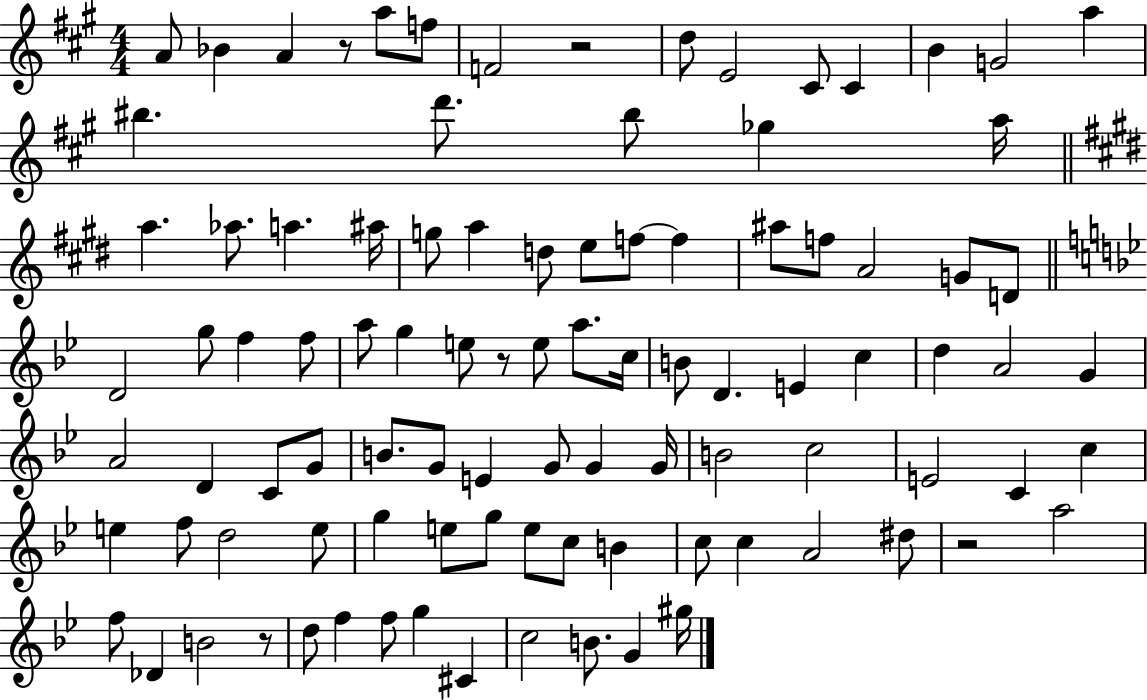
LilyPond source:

{
  \clef treble
  \numericTimeSignature
  \time 4/4
  \key a \major
  a'8 bes'4 a'4 r8 a''8 f''8 | f'2 r2 | d''8 e'2 cis'8 cis'4 | b'4 g'2 a''4 | \break bis''4. d'''8. bis''8 ges''4 a''16 | \bar "||" \break \key e \major a''4. aes''8. a''4. ais''16 | g''8 a''4 d''8 e''8 f''8~ f''4 | ais''8 f''8 a'2 g'8 d'8 | \bar "||" \break \key bes \major d'2 g''8 f''4 f''8 | a''8 g''4 e''8 r8 e''8 a''8. c''16 | b'8 d'4. e'4 c''4 | d''4 a'2 g'4 | \break a'2 d'4 c'8 g'8 | b'8. g'8 e'4 g'8 g'4 g'16 | b'2 c''2 | e'2 c'4 c''4 | \break e''4 f''8 d''2 e''8 | g''4 e''8 g''8 e''8 c''8 b'4 | c''8 c''4 a'2 dis''8 | r2 a''2 | \break f''8 des'4 b'2 r8 | d''8 f''4 f''8 g''4 cis'4 | c''2 b'8. g'4 gis''16 | \bar "|."
}